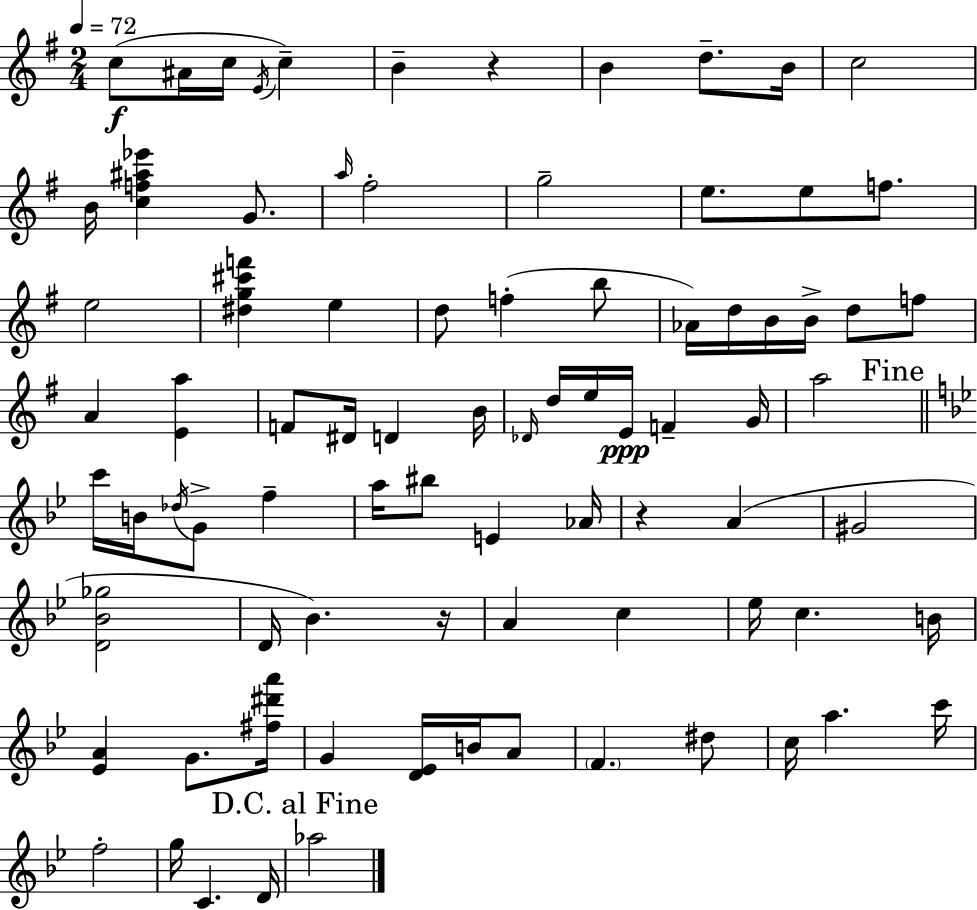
C5/e A#4/s C5/s {E4/s} C5/q B4/q R/q B4/q D5/e. B4/s C5/h B4/s [C5,F5,A#5,Eb6]/q G4/e. {A5/s} F#5/h G5/h E5/e. E5/e F5/e. E5/h [D#5,G5,C#6,F6]/q E5/q D5/e F5/q B5/e Ab4/s D5/s B4/s B4/s D5/e F5/e A4/q [E4,A5]/q F4/e D#4/s D4/q B4/s {Db4/s} D5/s E5/s E4/s F4/q G4/s A5/h C6/s B4/s {Db5/s} G4/e F5/q A5/s B#5/e E4/q Ab4/s R/q A4/q G#4/h [D4,Bb4,Gb5]/h D4/s Bb4/q. R/s A4/q C5/q Eb5/s C5/q. B4/s [Eb4,A4]/q G4/e. [F#5,D#6,A6]/s G4/q [D4,Eb4]/s B4/s A4/e F4/q. D#5/e C5/s A5/q. C6/s F5/h G5/s C4/q. D4/s Ab5/h